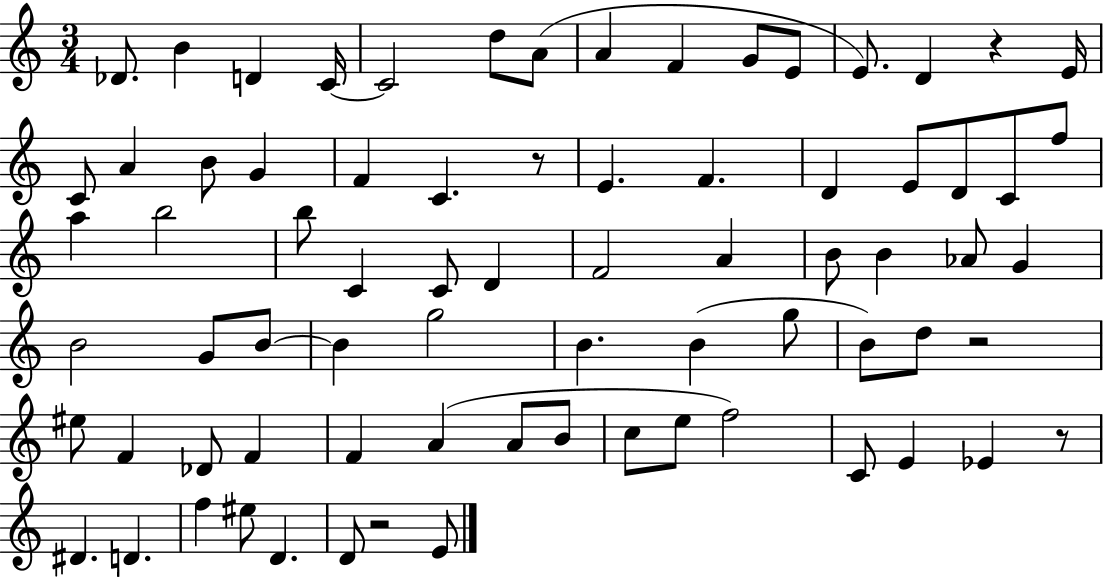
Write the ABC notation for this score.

X:1
T:
M:3/4
L:1/8
K:C
_D3/2 B2 =D2 C/2- | C4 d (A | A2 F2 G E | E3/2) D2 z2 E/2 |
C A2 B G2 | F2 C3 z | E3 F3 | D2 E D C f |
a2 b4 | b C2 C D2 | F4 A2 | B B2 _A G2 |
B4 G B- | B2 g4 | B3 (B2 g | B) d z4 |
^e F2 _D F2 | F2 (A2 A B | c e f4) | C E2 _E2 z |
^D3 =D3 | f2 ^e D3 | D z4 E |]